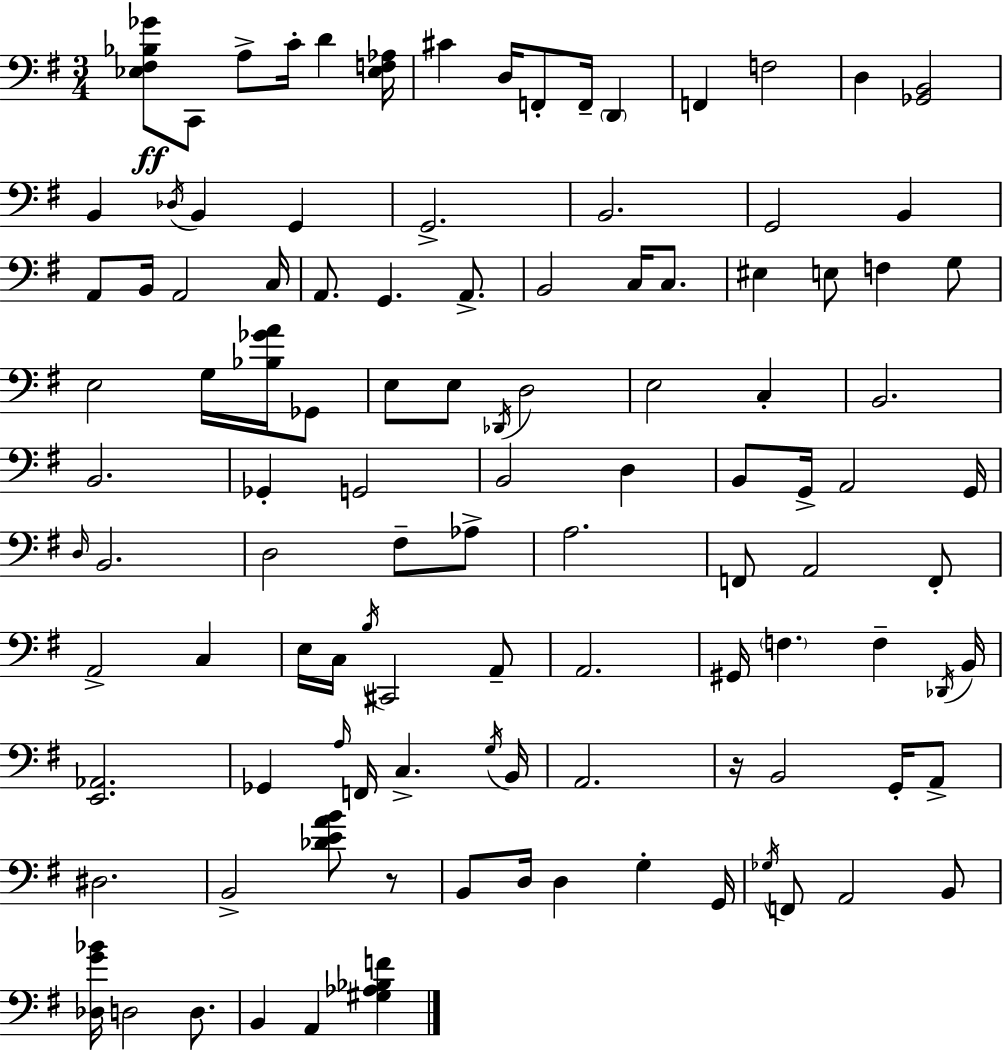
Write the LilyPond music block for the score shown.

{
  \clef bass
  \numericTimeSignature
  \time 3/4
  \key g \major
  <ees fis bes ges'>8\ff c,8 a8-> c'16-. d'4 <ees f aes>16 | cis'4 d16 f,8-. f,16-- \parenthesize d,4 | f,4 f2 | d4 <ges, b,>2 | \break b,4 \acciaccatura { des16 } b,4 g,4 | g,2.-> | b,2. | g,2 b,4 | \break a,8 b,16 a,2 c16 | a,8. g,4. a,8.-> | b,2 c16 c8. | eis4 e8 f4 g8 | \break e2 g16 <bes ges' a'>16 ges,8 | e8 e8 \acciaccatura { des,16 } d2 | e2 c4-. | b,2. | \break b,2. | ges,4-. g,2 | b,2 d4 | b,8 g,16-> a,2 g,16 | \break \grace { d16 } b,2. | d2 fis8-- aes8-> | a2. | f,8 a,2 f,8-. | \break a,2-> c4 | e16 c16 \acciaccatura { b16 } cis,2 a,8-- | a,2. | gis,16 \parenthesize f4. f4-- \acciaccatura { des,16 } b,16 | \break <e, aes,>2. | ges,4 \grace { a16 } f,16 c4.-> \acciaccatura { g16 } b,16 | a,2. | r16 b,2 g,16-. a,8-> | \break dis2. | b,2-> <des' e' a' b'>8 r8 | b,8 d16 d4 g4-. g,16 | \acciaccatura { ges16 } f,8 a,2 b,8 | \break <des g' bes'>16 d2 d8. | b,4 a,4 <gis aes bes f'>4 | \bar "|."
}